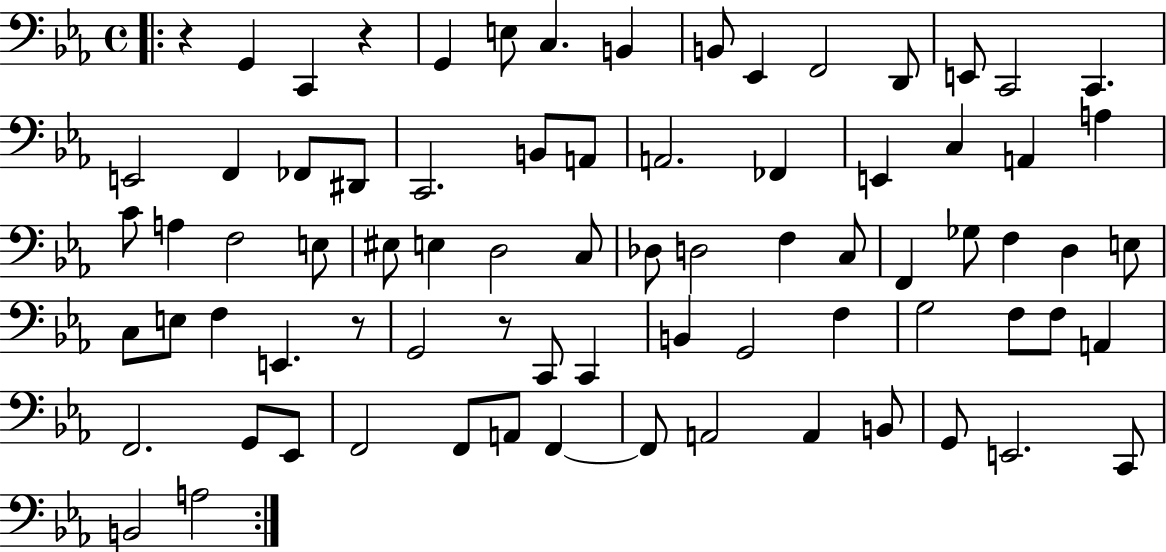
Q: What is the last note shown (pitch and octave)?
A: A3